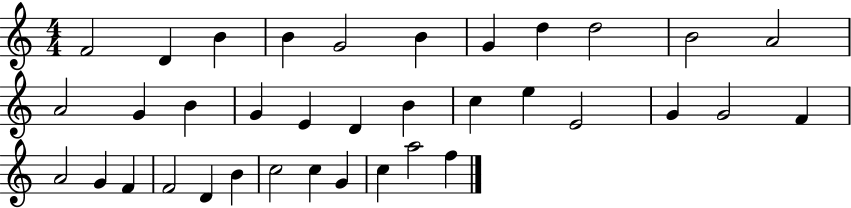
{
  \clef treble
  \numericTimeSignature
  \time 4/4
  \key c \major
  f'2 d'4 b'4 | b'4 g'2 b'4 | g'4 d''4 d''2 | b'2 a'2 | \break a'2 g'4 b'4 | g'4 e'4 d'4 b'4 | c''4 e''4 e'2 | g'4 g'2 f'4 | \break a'2 g'4 f'4 | f'2 d'4 b'4 | c''2 c''4 g'4 | c''4 a''2 f''4 | \break \bar "|."
}